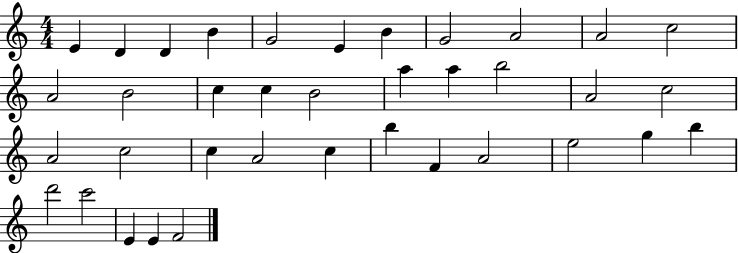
E4/q D4/q D4/q B4/q G4/h E4/q B4/q G4/h A4/h A4/h C5/h A4/h B4/h C5/q C5/q B4/h A5/q A5/q B5/h A4/h C5/h A4/h C5/h C5/q A4/h C5/q B5/q F4/q A4/h E5/h G5/q B5/q D6/h C6/h E4/q E4/q F4/h